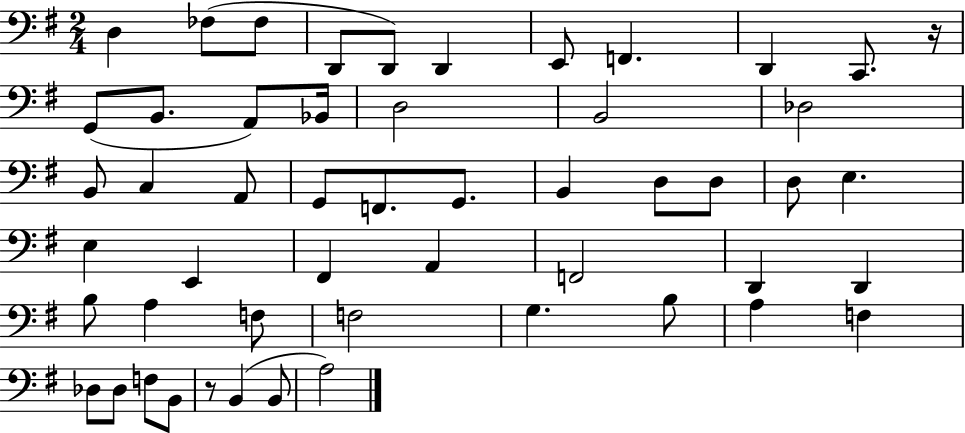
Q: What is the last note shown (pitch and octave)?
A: A3